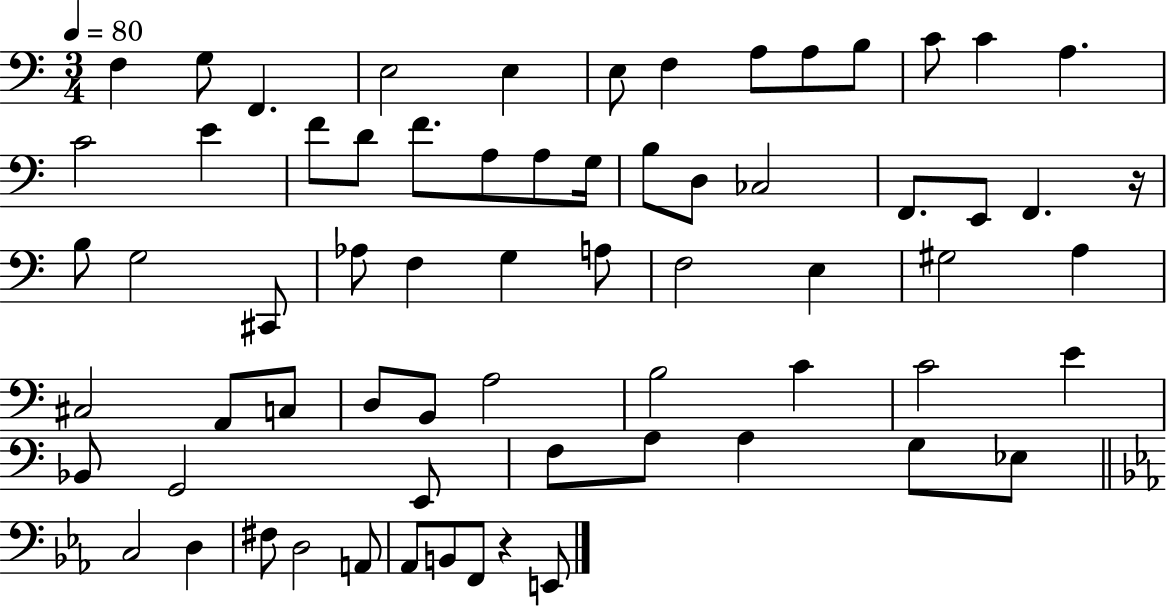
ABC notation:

X:1
T:
M:3/4
L:1/8
Q:1/4=80
K:C clef=bass
F,2 G, F,,3 | E,4 E,2 | E, F,2 A, A, B, | C C2 A,3 |
C4 E2 | F D F3/2 A, A, G,/2 | B, D, _C,4 | F,,3/2 E,, F,,3 z/2 |
B, G,4 ^C,, | _A, F,2 G,2 =A, | F,4 E,2 | ^G,4 A,2 |
^C,4 A,, =C, | D, B,, A,4 | B,4 C2 | C4 E2 |
_B,, G,,4 E,, | F, A, A,2 G, _E, ||
K:Cm clef=bass
C,4 D,2 | ^F, D,4 =A,, | A,, =B,, F,, z2 =E,, |]